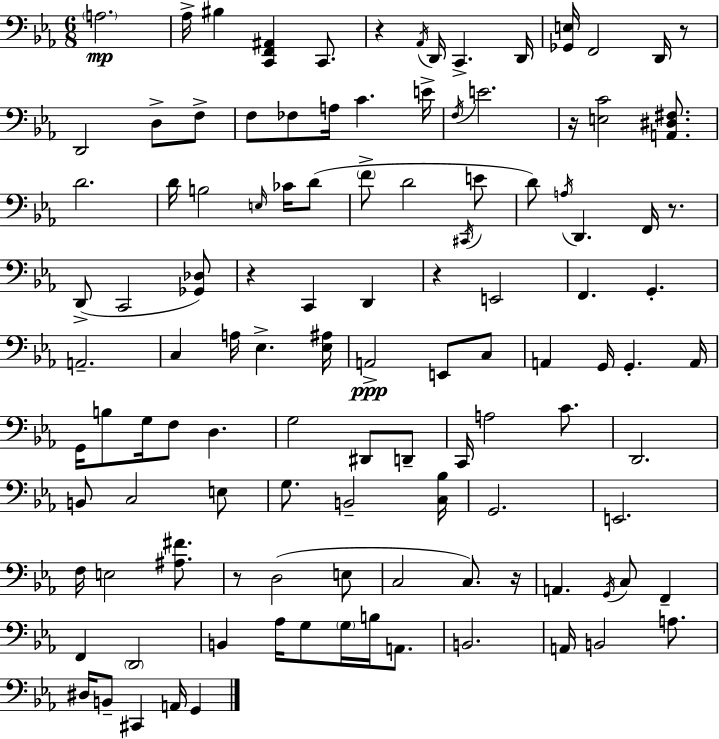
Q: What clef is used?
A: bass